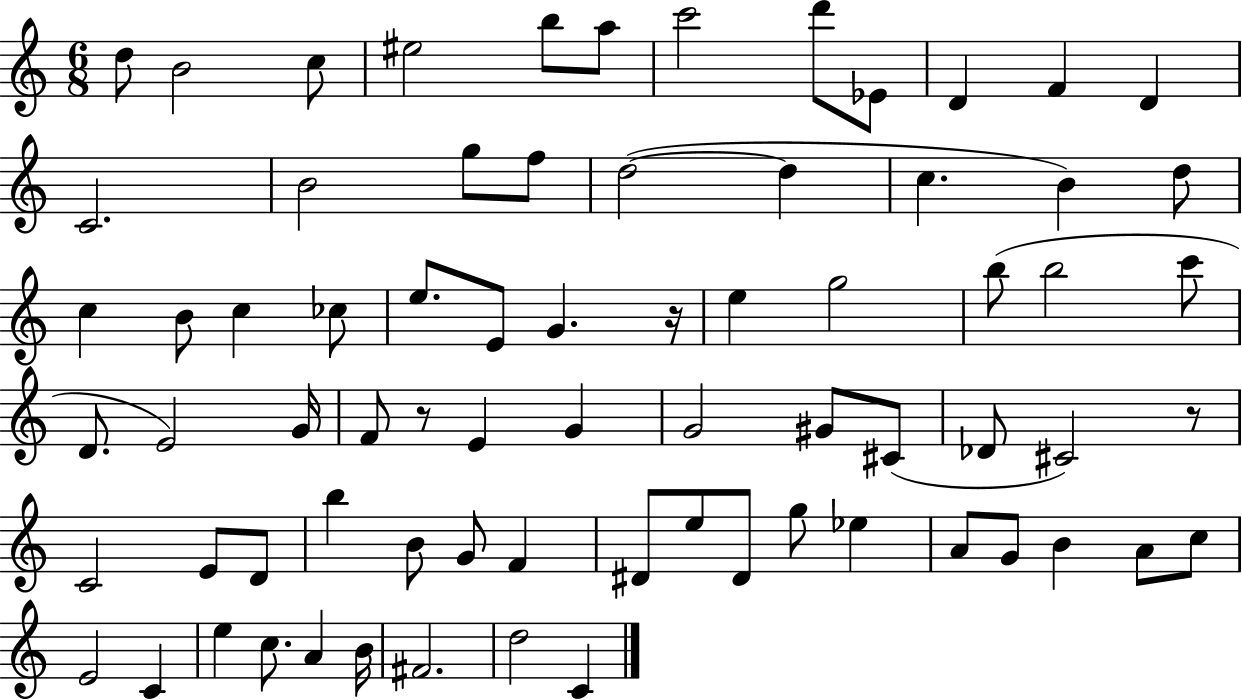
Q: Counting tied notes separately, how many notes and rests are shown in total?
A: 73